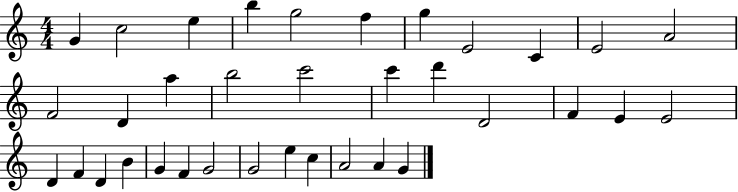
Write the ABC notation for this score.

X:1
T:
M:4/4
L:1/8
K:C
G2 c4 e2 | b2 g4 f2 | g2 E4 C2 | E4 A4 |
F4 D2 a2 | b4 c'4 | c'2 d'2 D4 | F2 E2 E4 |
D2 F2 D2 B2 | G2 F2 G4 | G4 e2 c2 | A4 A2 G2 |]